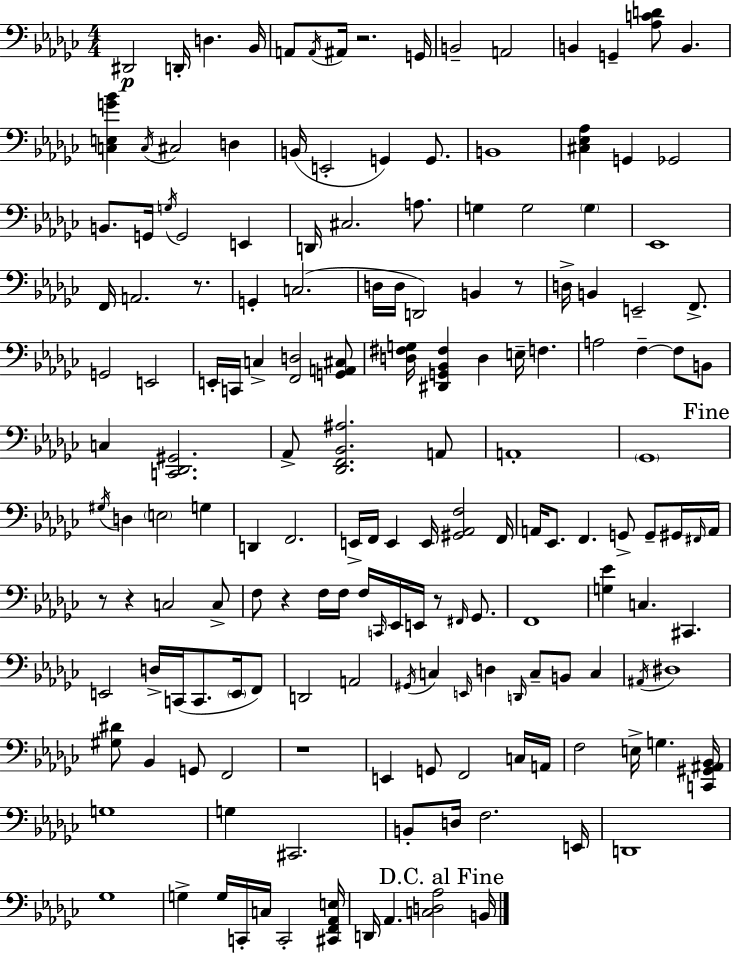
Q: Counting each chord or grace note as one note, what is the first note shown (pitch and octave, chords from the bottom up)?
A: D#2